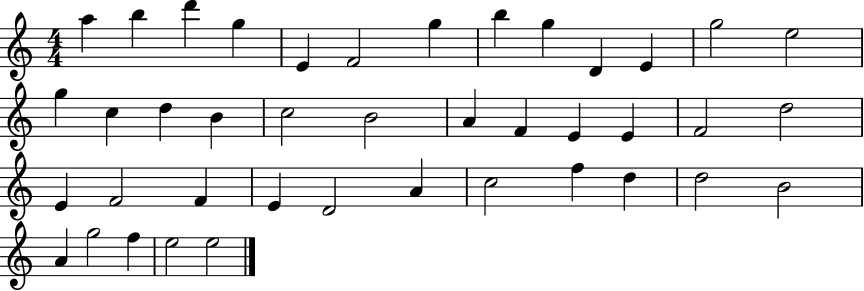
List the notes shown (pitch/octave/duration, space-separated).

A5/q B5/q D6/q G5/q E4/q F4/h G5/q B5/q G5/q D4/q E4/q G5/h E5/h G5/q C5/q D5/q B4/q C5/h B4/h A4/q F4/q E4/q E4/q F4/h D5/h E4/q F4/h F4/q E4/q D4/h A4/q C5/h F5/q D5/q D5/h B4/h A4/q G5/h F5/q E5/h E5/h